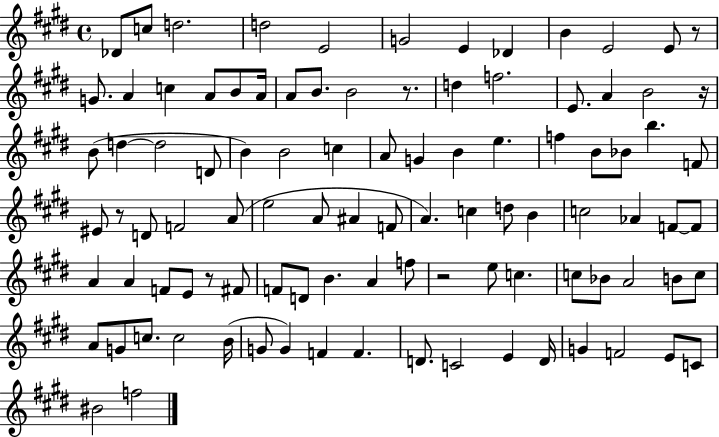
X:1
T:
M:C
L:1/8
K:E
_D =c =d6 | =d4 E4 | =G4 E2 _D2 | B2 E4 E z |
=G3/2 A2 =c2 A B A/2 | A B3/2 B4 z3/2 | =d2 =f6 | E3/2 A2 B4 z/2 |
(B =d2- =d4 =D | B2) B4 =c2 | A =G2 B2 e3 | =f2 B _B =b3 =F |
^E z =D =F4 (A | e4 A ^A2 =F | A3) =c2 =d B2 | =c4 _A2 =F- =F |
A2 A2 =F E z ^F | =F =D B3 A2 =f | z4 e =c3 | =c _B A4 =B =c |
A =G =c3/2 =c4 (B/2 | =G =G2) =F2 =F3 | =D3/2 =C4 E2 =D/2 | =G2 =F4 E =C |
^B4 =f4 |]